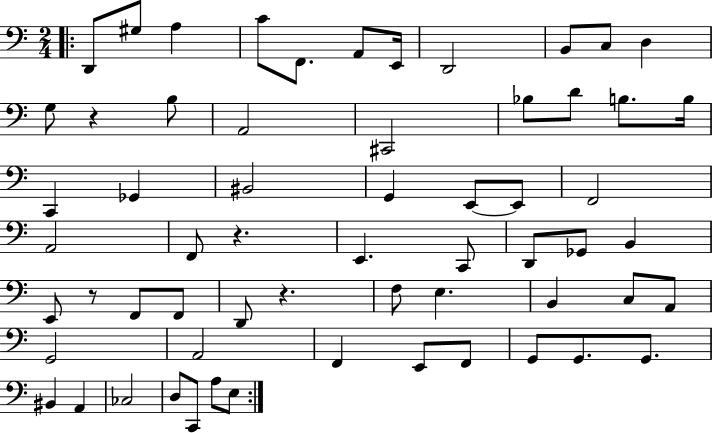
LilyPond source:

{
  \clef bass
  \numericTimeSignature
  \time 2/4
  \key c \major
  \repeat volta 2 { \bar ".|:" d,8 gis8 a4 | c'8 f,8. a,8 e,16 | d,2 | b,8 c8 d4 | \break g8 r4 b8 | a,2 | cis,2 | bes8 d'8 b8. b16 | \break c,4 ges,4 | bis,2 | g,4 e,8~ e,8 | f,2 | \break a,2 | f,8 r4. | e,4. c,8 | d,8 ges,8 b,4 | \break e,8 r8 f,8 f,8 | d,8 r4. | f8 e4. | b,4 c8 a,8 | \break g,2 | a,2 | f,4 e,8 f,8 | g,8 g,8. g,8. | \break bis,4 a,4 | ces2 | d8 c,8 a8 e8 | }
}